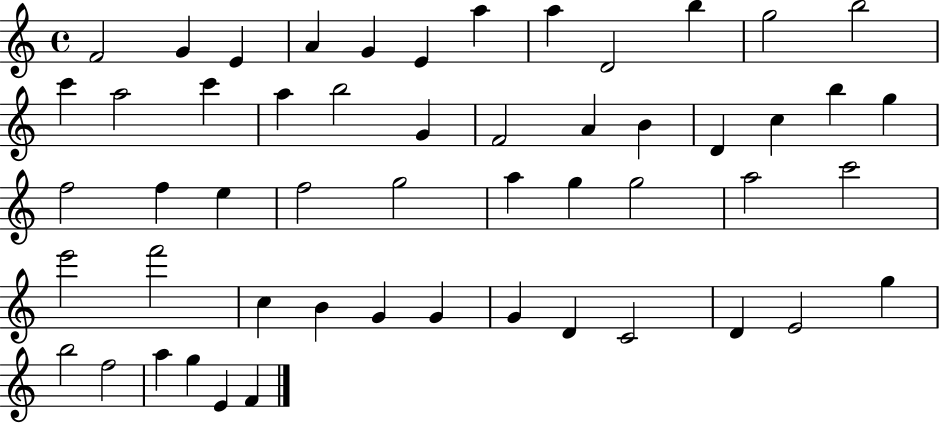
F4/h G4/q E4/q A4/q G4/q E4/q A5/q A5/q D4/h B5/q G5/h B5/h C6/q A5/h C6/q A5/q B5/h G4/q F4/h A4/q B4/q D4/q C5/q B5/q G5/q F5/h F5/q E5/q F5/h G5/h A5/q G5/q G5/h A5/h C6/h E6/h F6/h C5/q B4/q G4/q G4/q G4/q D4/q C4/h D4/q E4/h G5/q B5/h F5/h A5/q G5/q E4/q F4/q